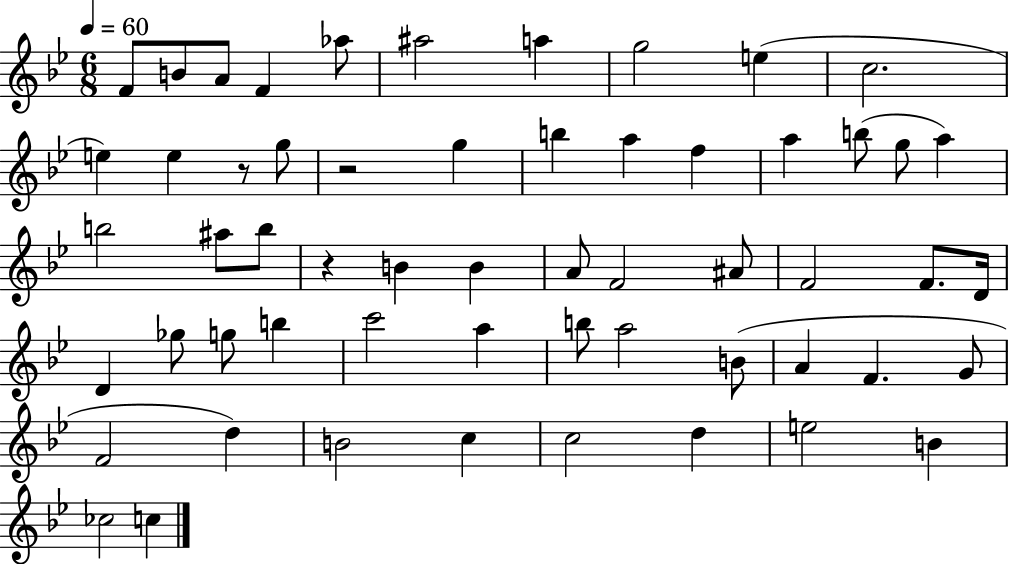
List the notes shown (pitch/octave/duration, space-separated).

F4/e B4/e A4/e F4/q Ab5/e A#5/h A5/q G5/h E5/q C5/h. E5/q E5/q R/e G5/e R/h G5/q B5/q A5/q F5/q A5/q B5/e G5/e A5/q B5/h A#5/e B5/e R/q B4/q B4/q A4/e F4/h A#4/e F4/h F4/e. D4/s D4/q Gb5/e G5/e B5/q C6/h A5/q B5/e A5/h B4/e A4/q F4/q. G4/e F4/h D5/q B4/h C5/q C5/h D5/q E5/h B4/q Cb5/h C5/q